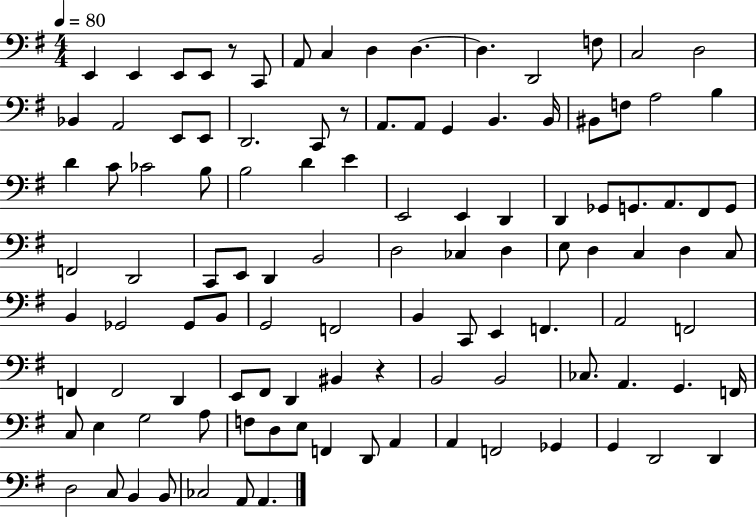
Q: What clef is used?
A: bass